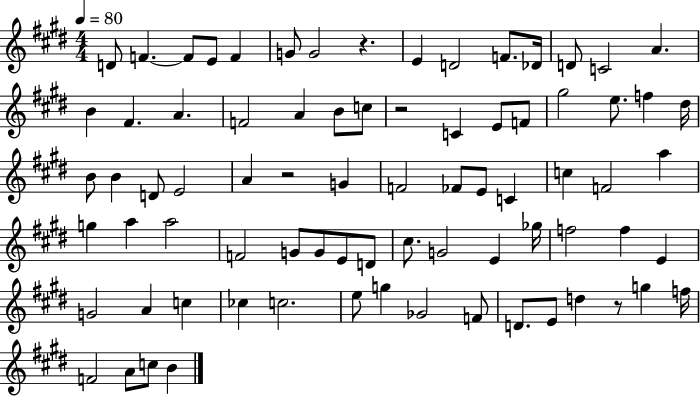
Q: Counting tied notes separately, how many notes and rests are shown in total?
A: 78